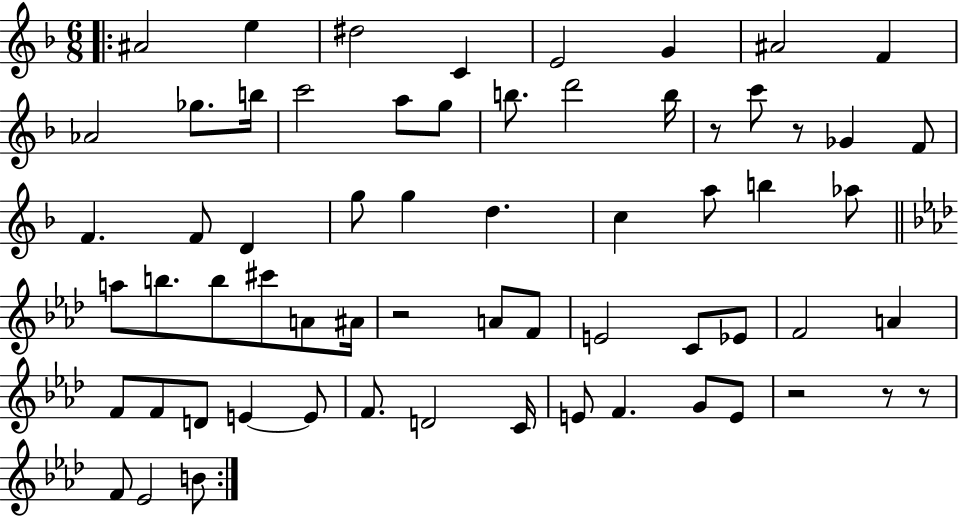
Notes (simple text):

A#4/h E5/q D#5/h C4/q E4/h G4/q A#4/h F4/q Ab4/h Gb5/e. B5/s C6/h A5/e G5/e B5/e. D6/h B5/s R/e C6/e R/e Gb4/q F4/e F4/q. F4/e D4/q G5/e G5/q D5/q. C5/q A5/e B5/q Ab5/e A5/e B5/e. B5/e C#6/e A4/e A#4/s R/h A4/e F4/e E4/h C4/e Eb4/e F4/h A4/q F4/e F4/e D4/e E4/q E4/e F4/e. D4/h C4/s E4/e F4/q. G4/e E4/e R/h R/e R/e F4/e Eb4/h B4/e